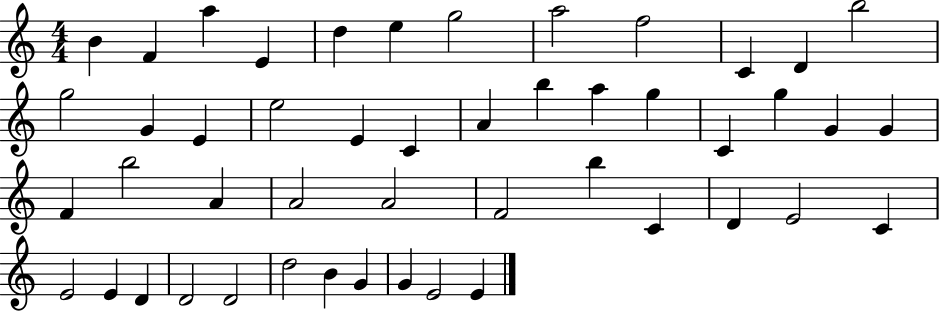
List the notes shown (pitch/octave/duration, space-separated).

B4/q F4/q A5/q E4/q D5/q E5/q G5/h A5/h F5/h C4/q D4/q B5/h G5/h G4/q E4/q E5/h E4/q C4/q A4/q B5/q A5/q G5/q C4/q G5/q G4/q G4/q F4/q B5/h A4/q A4/h A4/h F4/h B5/q C4/q D4/q E4/h C4/q E4/h E4/q D4/q D4/h D4/h D5/h B4/q G4/q G4/q E4/h E4/q